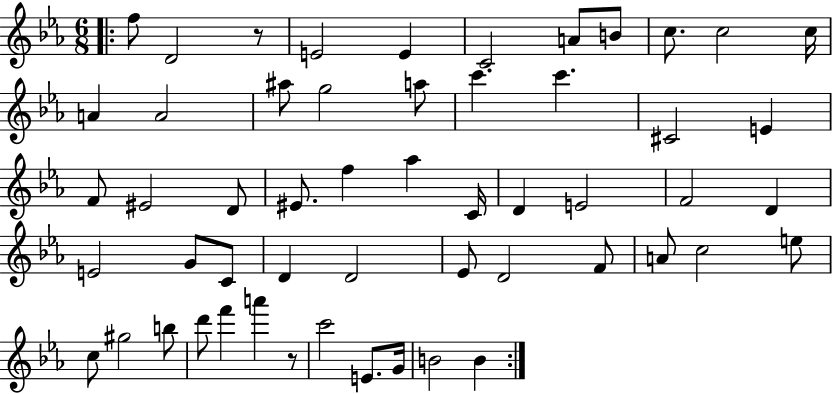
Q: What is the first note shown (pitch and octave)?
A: F5